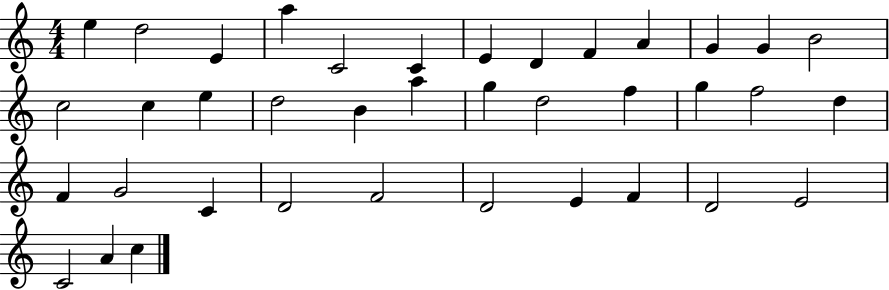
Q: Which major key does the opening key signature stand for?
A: C major